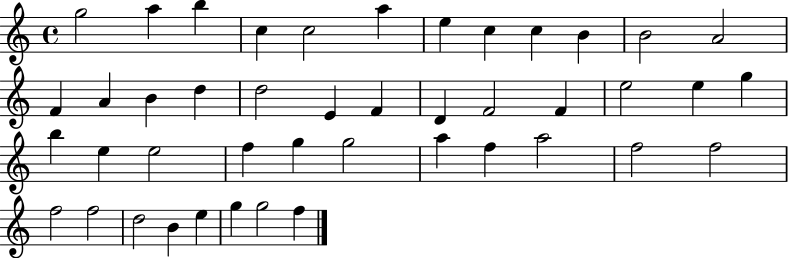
{
  \clef treble
  \time 4/4
  \defaultTimeSignature
  \key c \major
  g''2 a''4 b''4 | c''4 c''2 a''4 | e''4 c''4 c''4 b'4 | b'2 a'2 | \break f'4 a'4 b'4 d''4 | d''2 e'4 f'4 | d'4 f'2 f'4 | e''2 e''4 g''4 | \break b''4 e''4 e''2 | f''4 g''4 g''2 | a''4 f''4 a''2 | f''2 f''2 | \break f''2 f''2 | d''2 b'4 e''4 | g''4 g''2 f''4 | \bar "|."
}